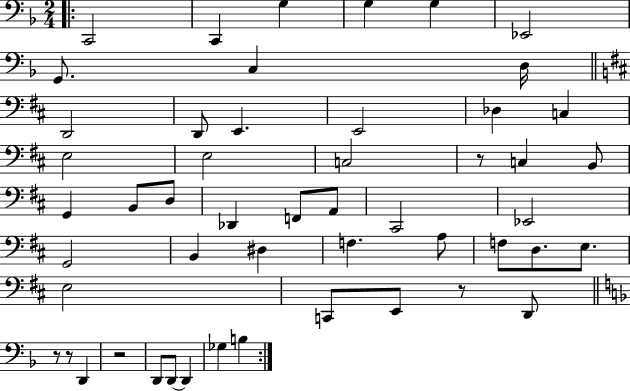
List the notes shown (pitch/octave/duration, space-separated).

C2/h C2/q G3/q G3/q G3/q Eb2/h G2/e. C3/q D3/s D2/h D2/e E2/q. E2/h Db3/q C3/q E3/h E3/h C3/h R/e C3/q B2/e G2/q B2/e D3/e Db2/q F2/e A2/e C#2/h Eb2/h G2/h B2/q D#3/q F3/q. A3/e F3/e D3/e. E3/e. E3/h C2/e E2/e R/e D2/e R/e R/e D2/q R/h D2/e D2/e D2/q Gb3/q B3/q